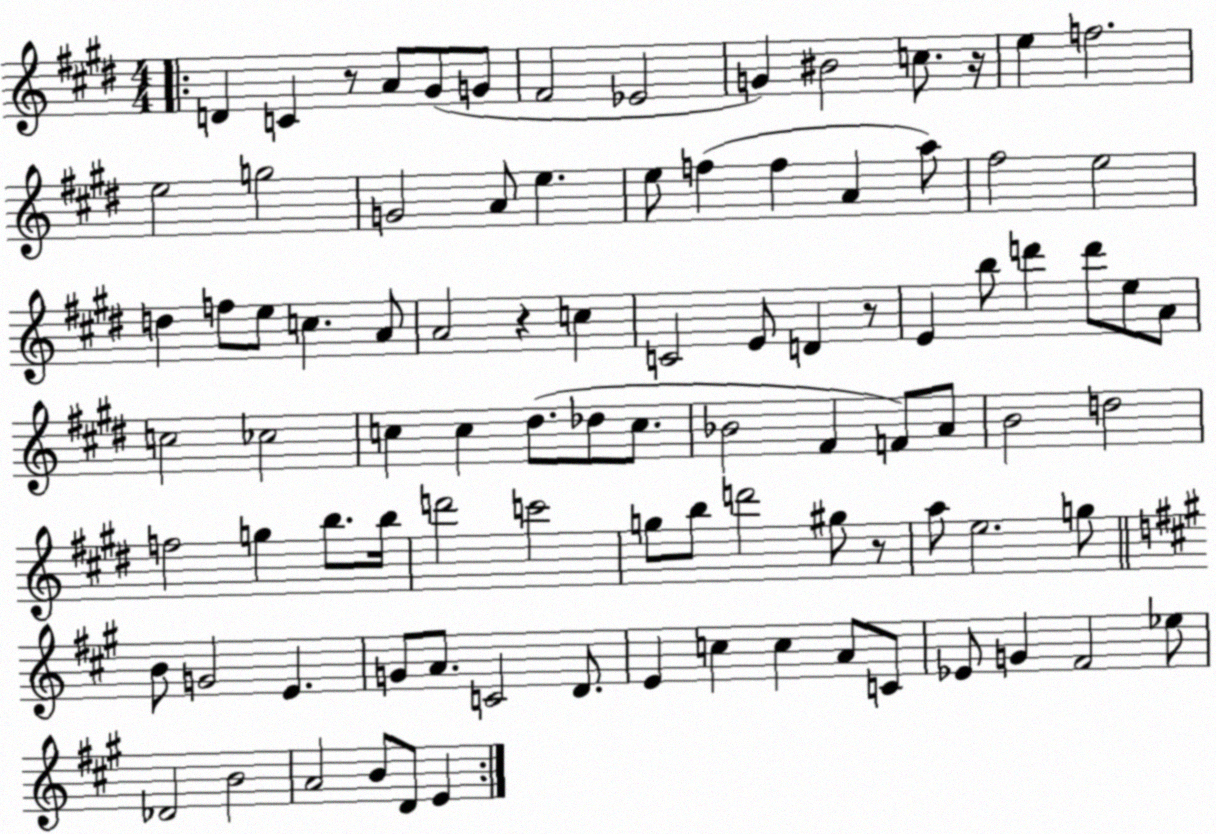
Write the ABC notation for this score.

X:1
T:
M:4/4
L:1/8
K:E
|: =D2 =C2 z A (G =G | F4 _E4 | =G2) ^B4 =c3/2 z/2 | e2 =f6 |
e4 =g4 | =G4 A e3 | e (=f2 =f2 A2 a) | f4 e4 |
=d2 =f e =c3 A | A4 z2 =c2 | =C4 E =D2 z | E2 b =d'2 =d' e A |
=c4 _c4 | =c2 =c2 (d3/2 _d =c3/2 | _B4 F2 =F) A | B4 =d4 |
=f4 =g2 b3/2 b/2 | =d'4 =c'4 | =g b =d'4 ^g z | a e6 =g ||
K:A
B =G4 E3 | =G A3/2 =C4 D3/2 | E2 =c2 =c2 A =C | _E =G2 F4 _e |
_D4 B4 | A4 B D E2 :|